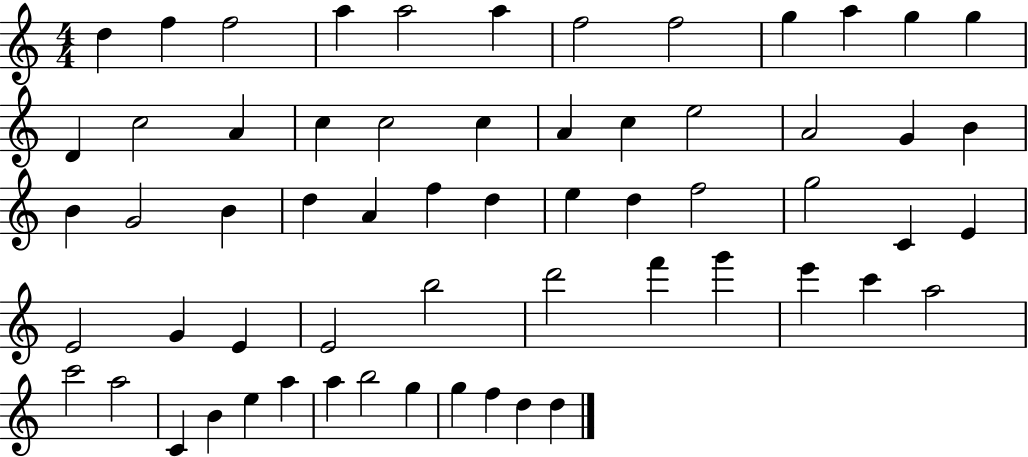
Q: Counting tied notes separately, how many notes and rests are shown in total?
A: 61